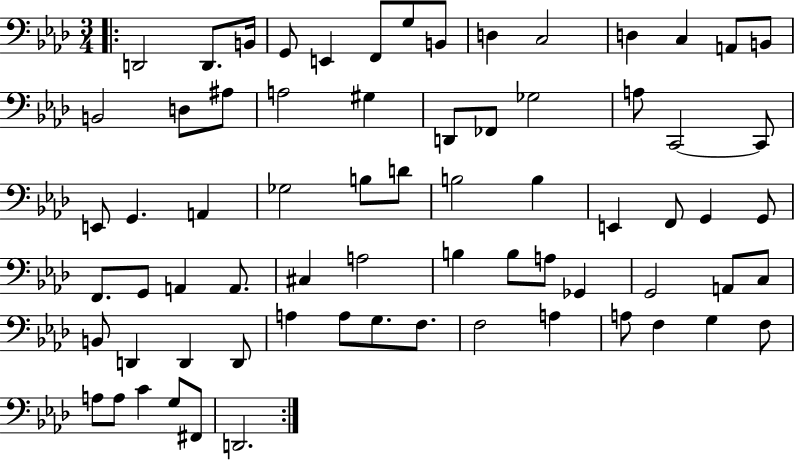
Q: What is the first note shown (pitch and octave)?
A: D2